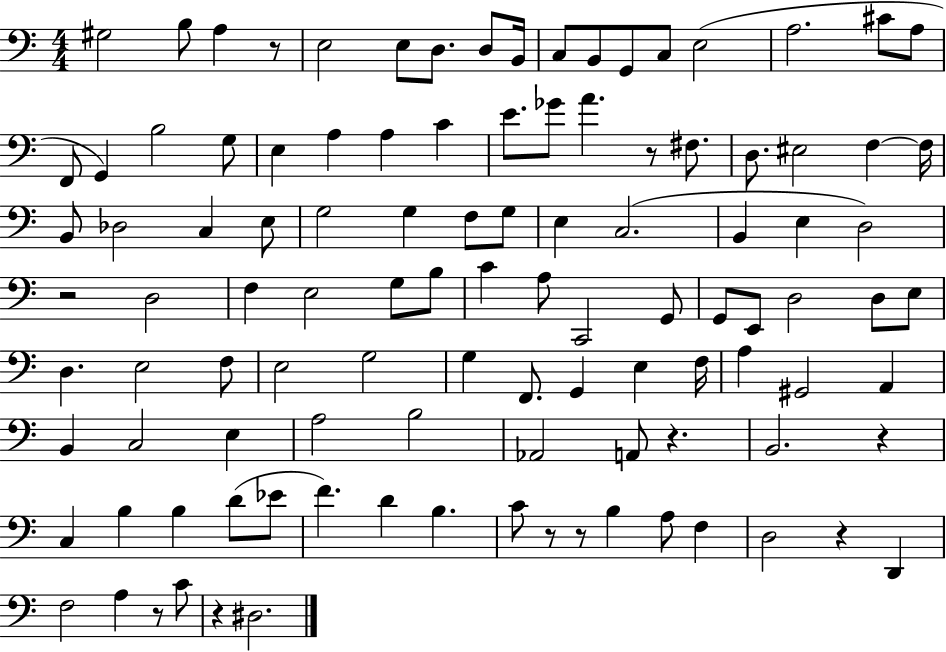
X:1
T:
M:4/4
L:1/8
K:C clef=bass
^G,4 B, A,2 z | E,4 E, D,3/2 D, B,,/2 | C, B,, G,, C, (E,4 | A,6 ^C A, |
F,, G,,2) B,4 G, | E,2 A,2 A,2 C2 | E3/2 _G A3 z ^F,3/2 | D,3/2 ^E,4 F,2- F,/2 |
B,, _D,4 C,2 E, | G,4 G,2 F, G, | E,2 (C,6 | B,,2 E,2 D,4) |
z4 D,4 | F,2 E,4 G, B, | C2 A, C,,4 G,, | G,, E,, D,4 D, E, |
D,3 E,4 F, | E,4 G,4 | G,2 F,,3/2 G,,2 E,2 F,/2 | A,2 ^G,,4 A,,2 |
B,,2 C,4 E,2 | A,4 B,4 | _A,,4 =A,, z3 | B,,6 z2 |
C,2 B,2 B,2 (D _E | F3) D2 B,3 | C z z B,2 A, F,2 | D,4 z2 D,,2 |
F,4 A,2 z C | z2 ^D,6 |]